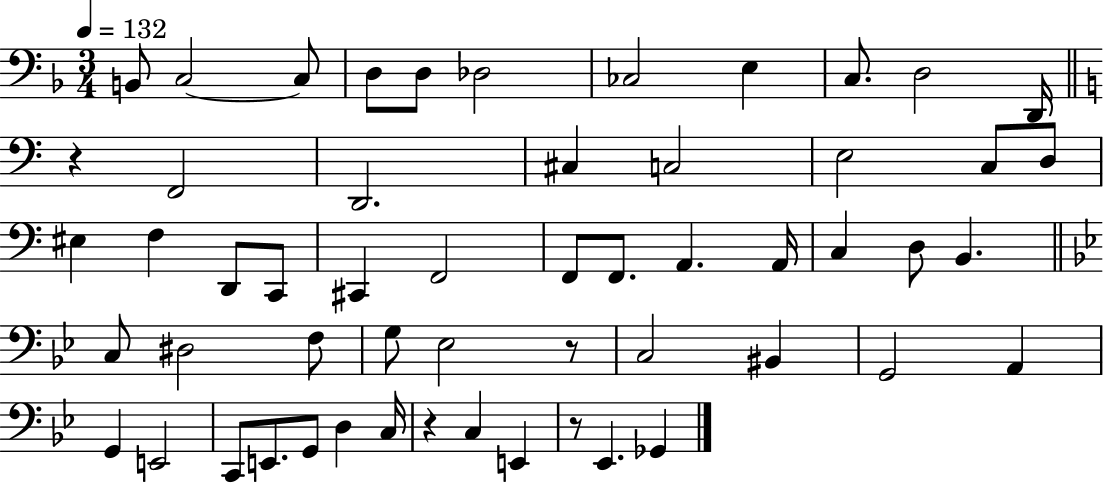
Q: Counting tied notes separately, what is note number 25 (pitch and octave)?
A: F2